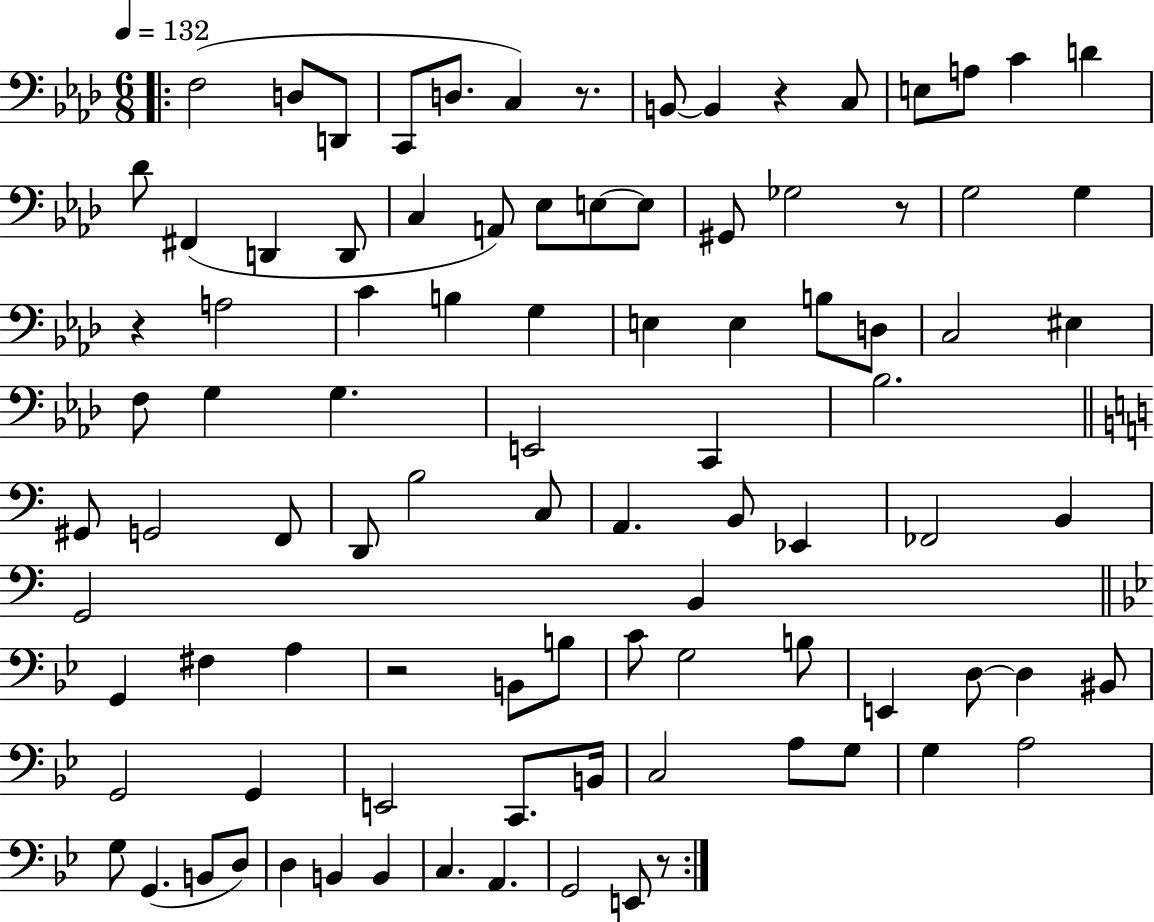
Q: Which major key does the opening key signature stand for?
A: Ab major